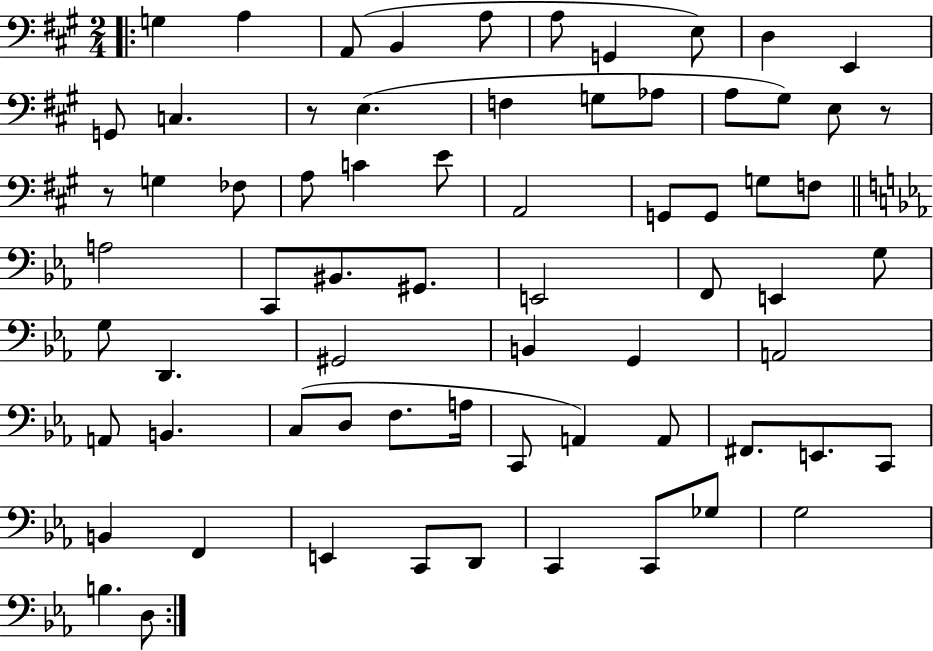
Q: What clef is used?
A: bass